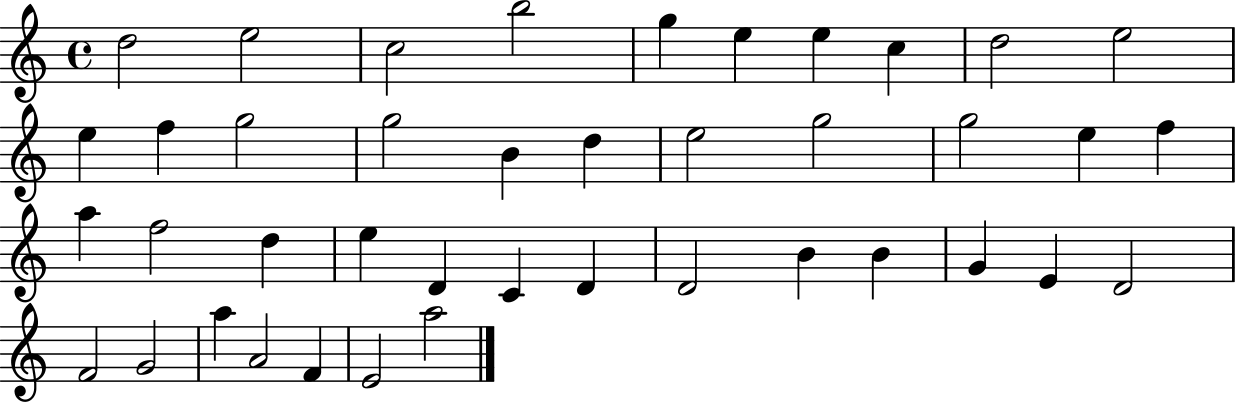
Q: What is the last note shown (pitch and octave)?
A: A5